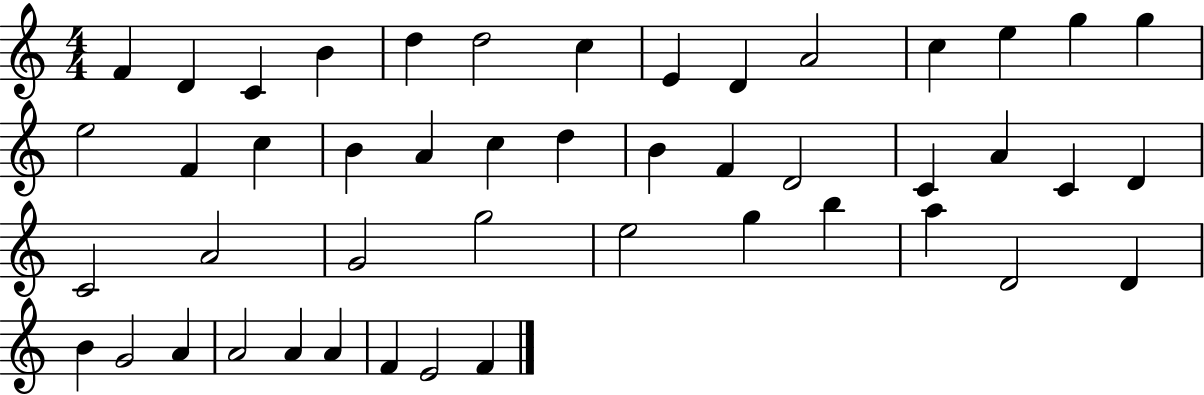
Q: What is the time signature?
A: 4/4